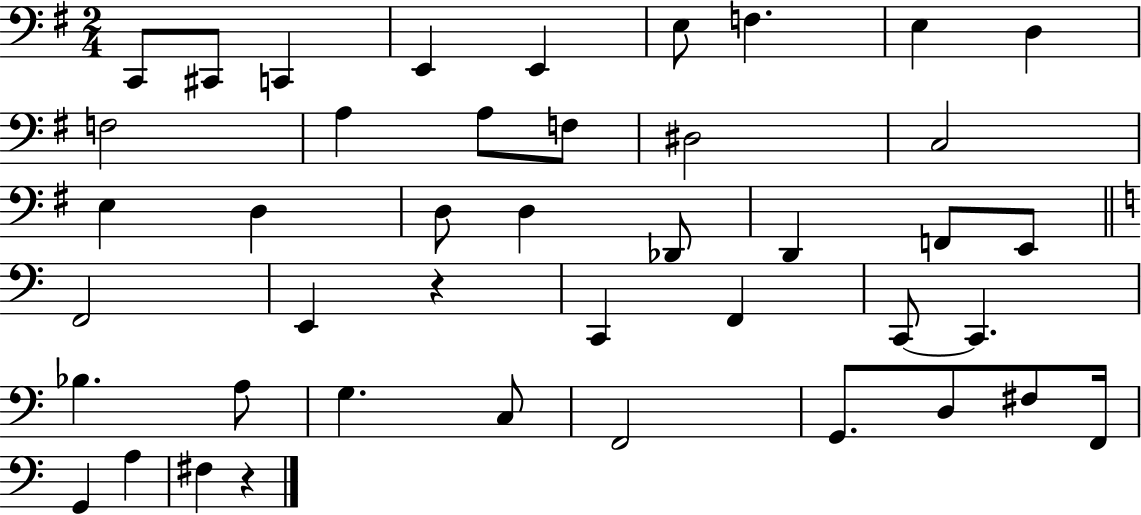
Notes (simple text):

C2/e C#2/e C2/q E2/q E2/q E3/e F3/q. E3/q D3/q F3/h A3/q A3/e F3/e D#3/h C3/h E3/q D3/q D3/e D3/q Db2/e D2/q F2/e E2/e F2/h E2/q R/q C2/q F2/q C2/e C2/q. Bb3/q. A3/e G3/q. C3/e F2/h G2/e. D3/e F#3/e F2/s G2/q A3/q F#3/q R/q